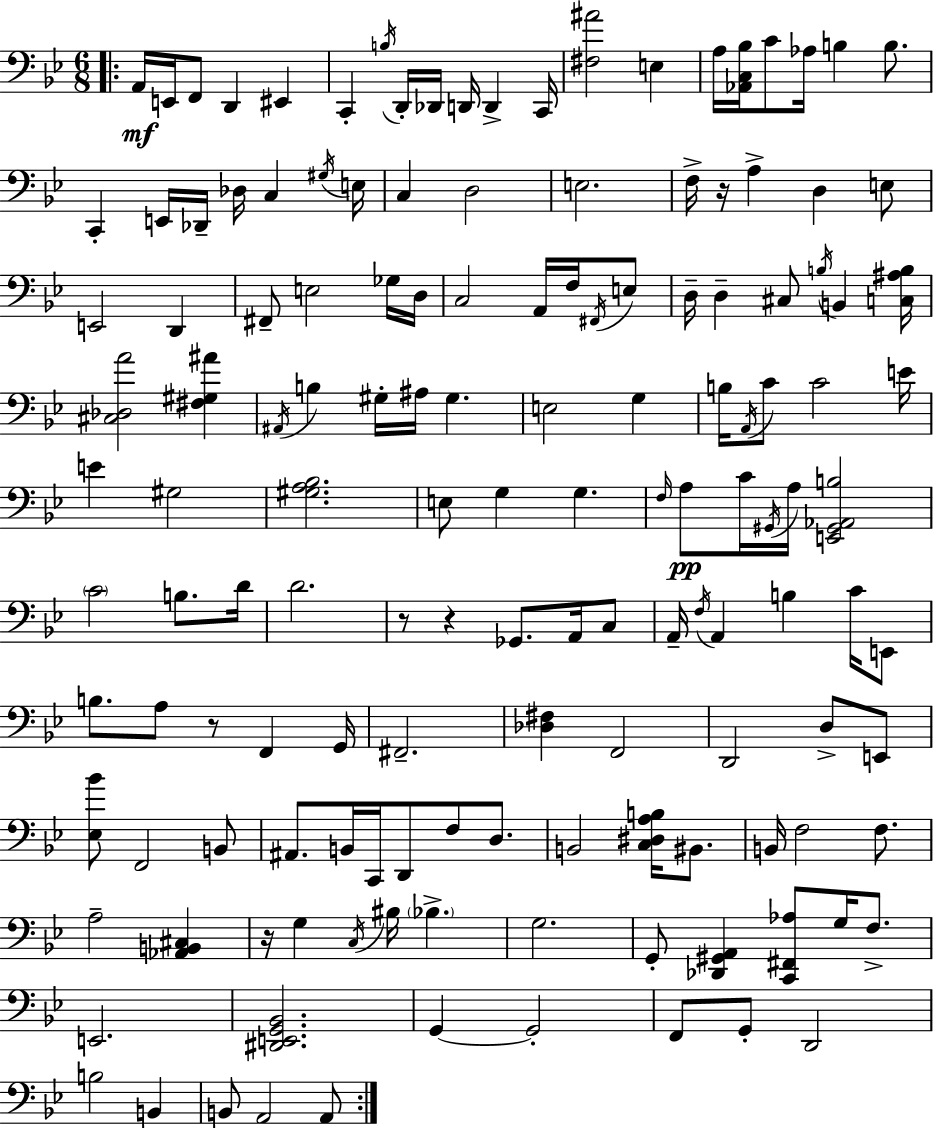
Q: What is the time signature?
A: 6/8